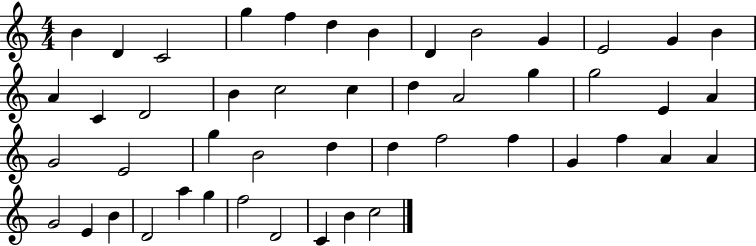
X:1
T:
M:4/4
L:1/8
K:C
B2 D2 C4 | g2 f2 d2 B2 | D2 B4 G2 | E4 G2 B2 |
A2 C2 D4 | B2 c4 c2 | d2 A4 g2 | g4 E2 A2 |
G4 E4 | g2 B4 d2 | d2 f4 f2 | G2 f2 A2 A2 |
G4 E2 B2 | D4 a2 g2 | f4 D4 | C2 B2 c4 |]